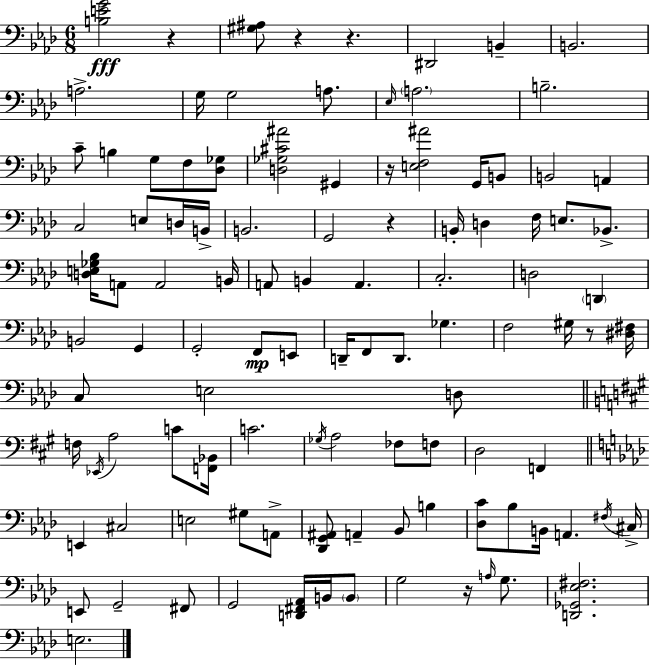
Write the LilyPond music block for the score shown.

{
  \clef bass
  \numericTimeSignature
  \time 6/8
  \key f \minor
  <b e' g'>2\fff r4 | <gis ais>8 r4 r4. | dis,2 b,4-- | b,2. | \break a2.-> | g16 g2 a8. | \grace { ees16 } \parenthesize a2. | b2.-- | \break c'8-- b4 g8 f8 <des ges>8 | <d ges cis' ais'>2 gis,4 | r16 <e f ais'>2 g,16 b,8 | b,2 a,4 | \break c2 e8 d16 b,16-> | b,2. | g,2 r4 | b,16-. d4 f16 e8. bes,8.-> | \break <d e ges bes>16 a,8 a,2 b,16 | a,8 b,4 a,4. | c2.-. | d2 \parenthesize d,4 | \break b,2 g,4 | g,2-. f,8\mp e,8 | d,16-- f,8 d,8. ges4. | f2 gis16 r8 <dis fis>16 | \break c8 e2 d8 | \bar "||" \break \key a \major f16 \acciaccatura { ees,16 } a2 c'8 <f, bes,>16 | c'2. | \acciaccatura { ges16 } a2 fes8 f8 | d2 f,4 | \break \bar "||" \break \key aes \major e,4 cis2 | e2 gis8 a,8-> | <des, g, ais,>8 a,4-- bes,8 b4 | <des c'>8 bes8 b,16 a,4. \acciaccatura { fis16 } cis16-> | \break e,8 g,2-- fis,8 | g,2 <d, fis, aes,>16 b,16 \parenthesize b,8 | g2 r16 \grace { a16 } g8. | <d, ges, ees fis>2. | \break e2. | \bar "|."
}